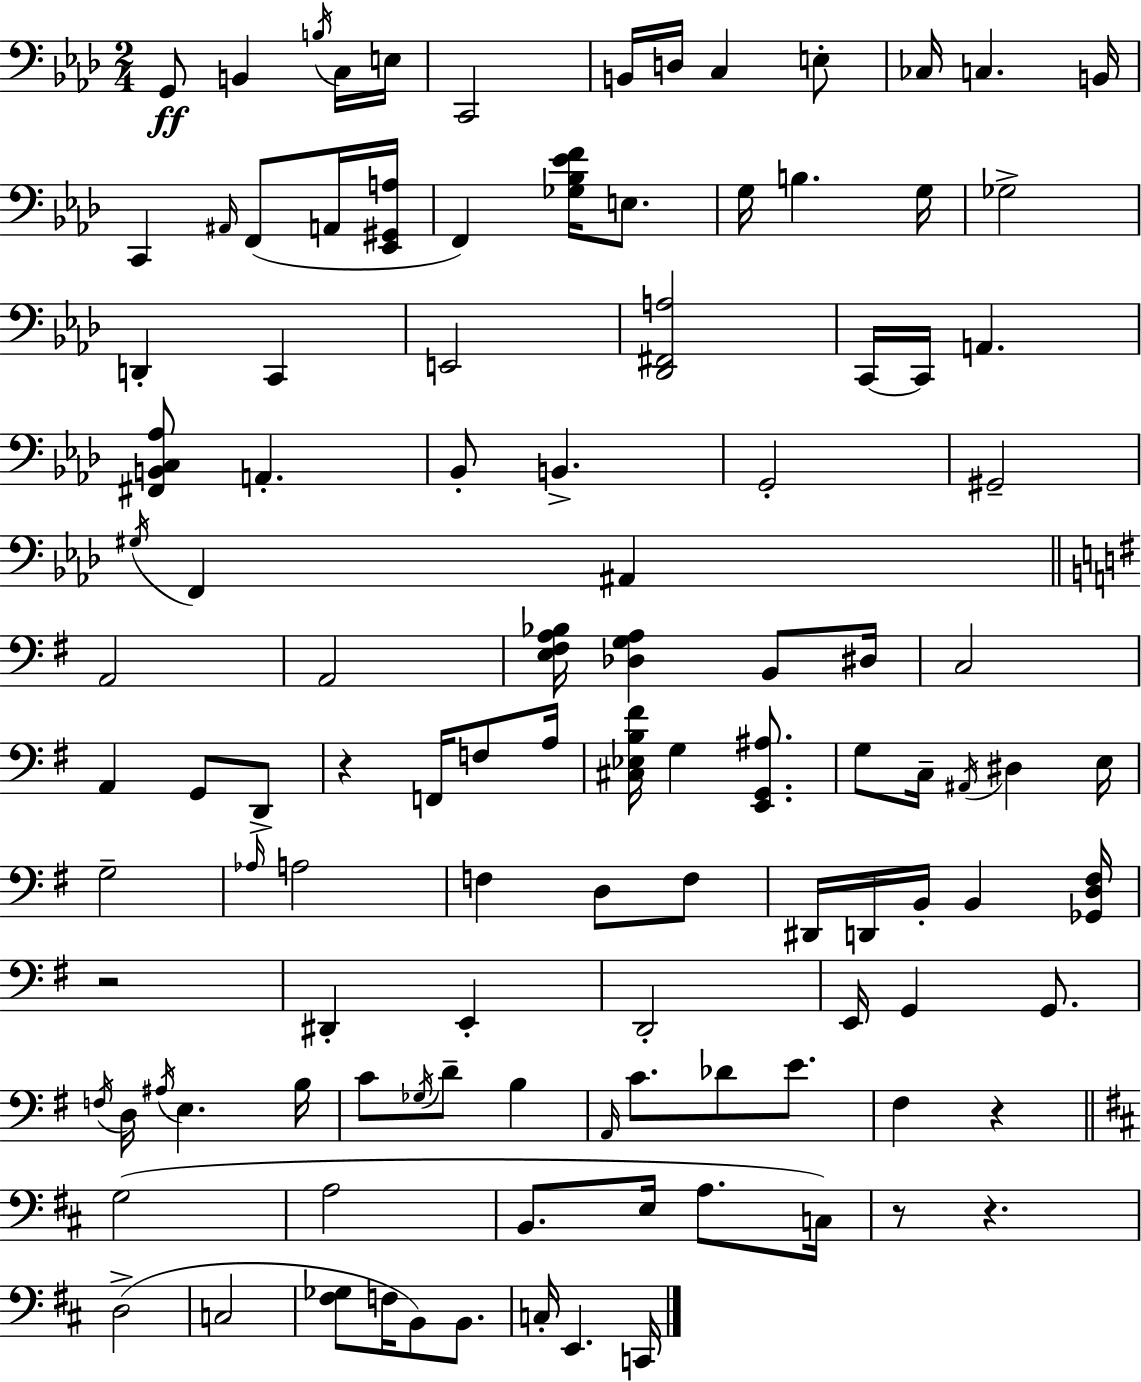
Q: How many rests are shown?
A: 5